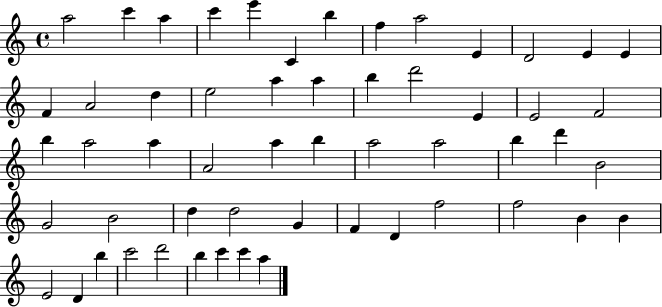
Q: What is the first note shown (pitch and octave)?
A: A5